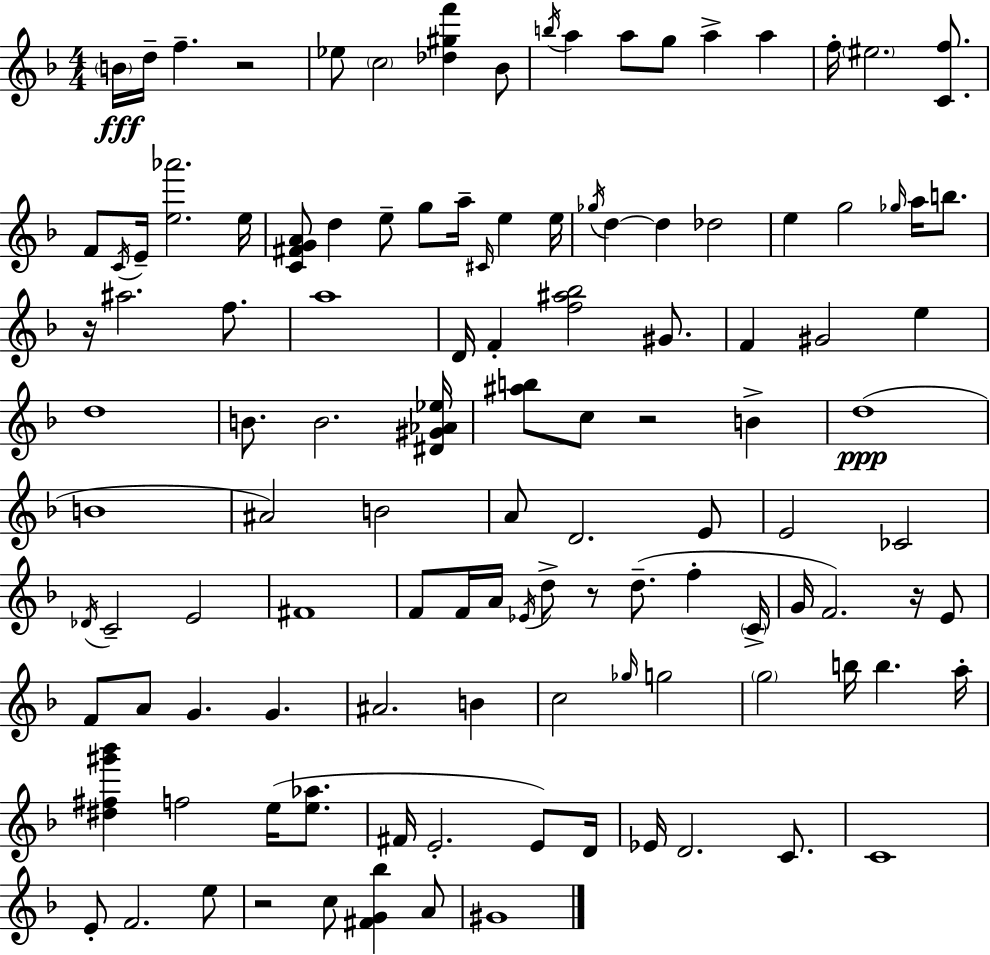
{
  \clef treble
  \numericTimeSignature
  \time 4/4
  \key d \minor
  \parenthesize b'16\fff d''16-- f''4.-- r2 | ees''8 \parenthesize c''2 <des'' gis'' f'''>4 bes'8 | \acciaccatura { b''16 } a''4 a''8 g''8 a''4-> a''4 | f''16-. \parenthesize eis''2. <c' f''>8. | \break f'8 \acciaccatura { c'16 } e'16-- <e'' aes'''>2. e''16 | <c' fis' g' a'>8 d''4 e''8-- g''8 a''16-- \grace { cis'16 } e''4 e''16 | \acciaccatura { ges''16 } d''4~ d''4 des''2 | e''4 g''2 \grace { ges''16 } a''16 b''8. | \break r16 ais''2. f''8. | a''1 | d'16 f'4-. <f'' ais'' bes''>2 gis'8. | f'4 gis'2 e''4 | \break d''1 | b'8. b'2. <dis' gis' aes' ees''>16 | <ais'' b''>8 c''8 r2 b'4-> | d''1(\ppp | \break b'1 | ais'2) b'2 | a'8 d'2. e'8 | e'2 ces'2 | \break \acciaccatura { des'16 } c'2-- e'2 | fis'1 | f'8 f'16 a'16 \acciaccatura { ees'16 } d''8-> r8 d''8.--( f''4-. \parenthesize c'16-> | g'16 f'2.) r16 e'8 | \break f'8 a'8 g'4. g'4. | ais'2. b'4 | c''2 \grace { ges''16 } g''2 | \parenthesize g''2 b''16 b''4. a''16-. | \break <dis'' fis'' gis''' bes'''>4 f''2 e''16( <e'' aes''>8. | fis'16 e'2.-. e'8) d'16 | ees'16 d'2. c'8. | c'1 | \break e'8-. f'2. e''8 | r2 c''8 <fis' g' bes''>4 a'8 | gis'1 | \bar "|."
}